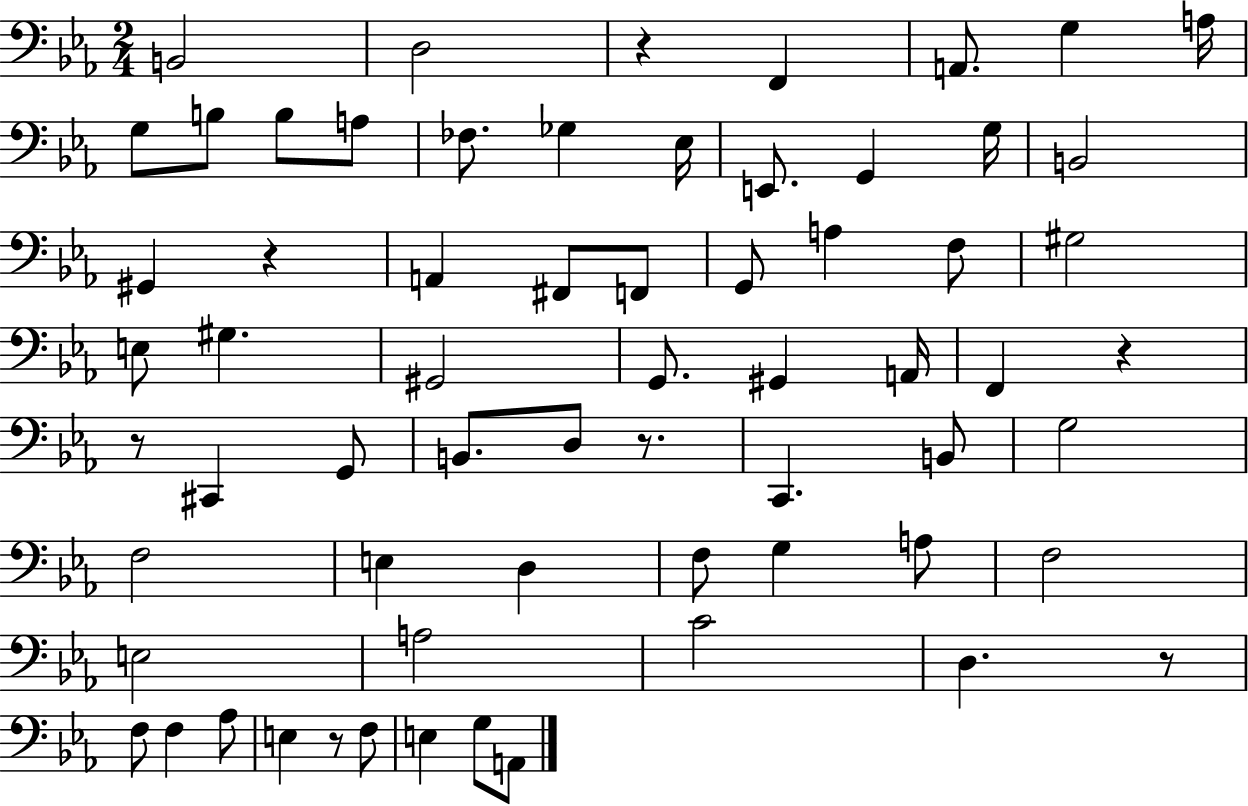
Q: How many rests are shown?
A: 7